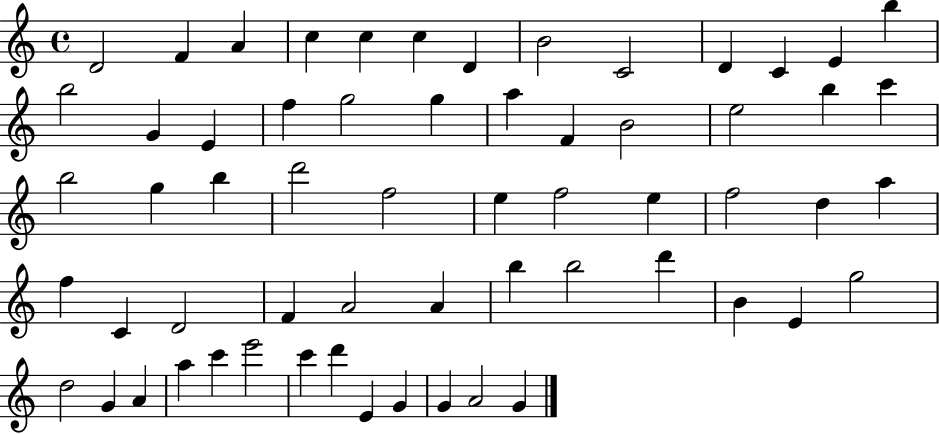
{
  \clef treble
  \time 4/4
  \defaultTimeSignature
  \key c \major
  d'2 f'4 a'4 | c''4 c''4 c''4 d'4 | b'2 c'2 | d'4 c'4 e'4 b''4 | \break b''2 g'4 e'4 | f''4 g''2 g''4 | a''4 f'4 b'2 | e''2 b''4 c'''4 | \break b''2 g''4 b''4 | d'''2 f''2 | e''4 f''2 e''4 | f''2 d''4 a''4 | \break f''4 c'4 d'2 | f'4 a'2 a'4 | b''4 b''2 d'''4 | b'4 e'4 g''2 | \break d''2 g'4 a'4 | a''4 c'''4 e'''2 | c'''4 d'''4 e'4 g'4 | g'4 a'2 g'4 | \break \bar "|."
}